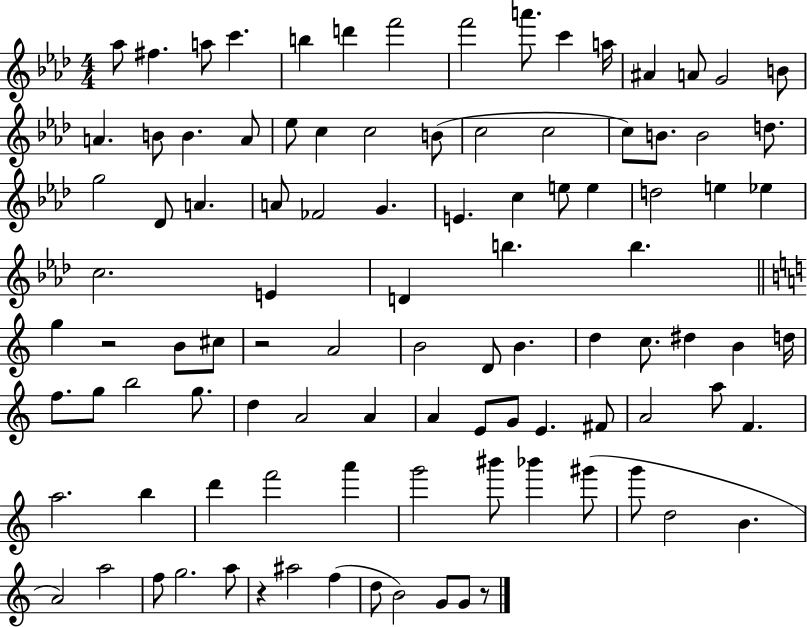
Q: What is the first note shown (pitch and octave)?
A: Ab5